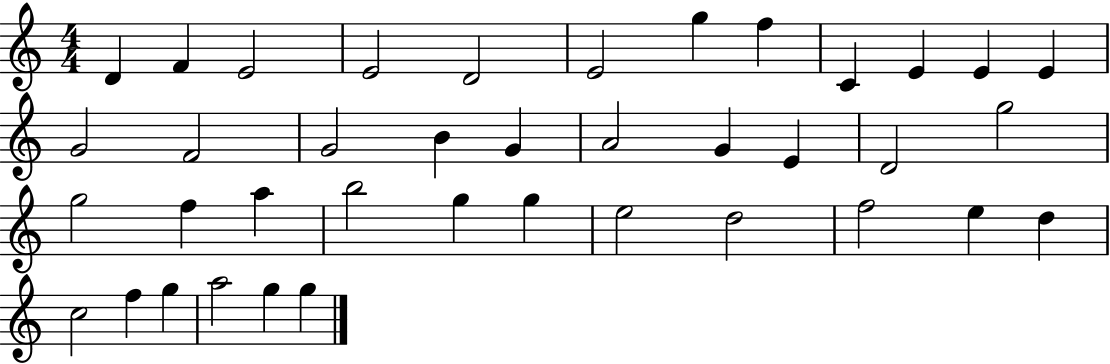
X:1
T:
M:4/4
L:1/8
K:C
D2 F2 E4 | E4 D4 | E4 g2 f2 | C2 E2 E2 E2 |
G4 F4 | G4 B2 G2 | A4 G2 E2 | D4 g4 |
g4 f2 a2 | b4 g2 g2 | e4 d4 | f4 e2 d2 |
c4 f2 g2 | a4 g2 g2 |]